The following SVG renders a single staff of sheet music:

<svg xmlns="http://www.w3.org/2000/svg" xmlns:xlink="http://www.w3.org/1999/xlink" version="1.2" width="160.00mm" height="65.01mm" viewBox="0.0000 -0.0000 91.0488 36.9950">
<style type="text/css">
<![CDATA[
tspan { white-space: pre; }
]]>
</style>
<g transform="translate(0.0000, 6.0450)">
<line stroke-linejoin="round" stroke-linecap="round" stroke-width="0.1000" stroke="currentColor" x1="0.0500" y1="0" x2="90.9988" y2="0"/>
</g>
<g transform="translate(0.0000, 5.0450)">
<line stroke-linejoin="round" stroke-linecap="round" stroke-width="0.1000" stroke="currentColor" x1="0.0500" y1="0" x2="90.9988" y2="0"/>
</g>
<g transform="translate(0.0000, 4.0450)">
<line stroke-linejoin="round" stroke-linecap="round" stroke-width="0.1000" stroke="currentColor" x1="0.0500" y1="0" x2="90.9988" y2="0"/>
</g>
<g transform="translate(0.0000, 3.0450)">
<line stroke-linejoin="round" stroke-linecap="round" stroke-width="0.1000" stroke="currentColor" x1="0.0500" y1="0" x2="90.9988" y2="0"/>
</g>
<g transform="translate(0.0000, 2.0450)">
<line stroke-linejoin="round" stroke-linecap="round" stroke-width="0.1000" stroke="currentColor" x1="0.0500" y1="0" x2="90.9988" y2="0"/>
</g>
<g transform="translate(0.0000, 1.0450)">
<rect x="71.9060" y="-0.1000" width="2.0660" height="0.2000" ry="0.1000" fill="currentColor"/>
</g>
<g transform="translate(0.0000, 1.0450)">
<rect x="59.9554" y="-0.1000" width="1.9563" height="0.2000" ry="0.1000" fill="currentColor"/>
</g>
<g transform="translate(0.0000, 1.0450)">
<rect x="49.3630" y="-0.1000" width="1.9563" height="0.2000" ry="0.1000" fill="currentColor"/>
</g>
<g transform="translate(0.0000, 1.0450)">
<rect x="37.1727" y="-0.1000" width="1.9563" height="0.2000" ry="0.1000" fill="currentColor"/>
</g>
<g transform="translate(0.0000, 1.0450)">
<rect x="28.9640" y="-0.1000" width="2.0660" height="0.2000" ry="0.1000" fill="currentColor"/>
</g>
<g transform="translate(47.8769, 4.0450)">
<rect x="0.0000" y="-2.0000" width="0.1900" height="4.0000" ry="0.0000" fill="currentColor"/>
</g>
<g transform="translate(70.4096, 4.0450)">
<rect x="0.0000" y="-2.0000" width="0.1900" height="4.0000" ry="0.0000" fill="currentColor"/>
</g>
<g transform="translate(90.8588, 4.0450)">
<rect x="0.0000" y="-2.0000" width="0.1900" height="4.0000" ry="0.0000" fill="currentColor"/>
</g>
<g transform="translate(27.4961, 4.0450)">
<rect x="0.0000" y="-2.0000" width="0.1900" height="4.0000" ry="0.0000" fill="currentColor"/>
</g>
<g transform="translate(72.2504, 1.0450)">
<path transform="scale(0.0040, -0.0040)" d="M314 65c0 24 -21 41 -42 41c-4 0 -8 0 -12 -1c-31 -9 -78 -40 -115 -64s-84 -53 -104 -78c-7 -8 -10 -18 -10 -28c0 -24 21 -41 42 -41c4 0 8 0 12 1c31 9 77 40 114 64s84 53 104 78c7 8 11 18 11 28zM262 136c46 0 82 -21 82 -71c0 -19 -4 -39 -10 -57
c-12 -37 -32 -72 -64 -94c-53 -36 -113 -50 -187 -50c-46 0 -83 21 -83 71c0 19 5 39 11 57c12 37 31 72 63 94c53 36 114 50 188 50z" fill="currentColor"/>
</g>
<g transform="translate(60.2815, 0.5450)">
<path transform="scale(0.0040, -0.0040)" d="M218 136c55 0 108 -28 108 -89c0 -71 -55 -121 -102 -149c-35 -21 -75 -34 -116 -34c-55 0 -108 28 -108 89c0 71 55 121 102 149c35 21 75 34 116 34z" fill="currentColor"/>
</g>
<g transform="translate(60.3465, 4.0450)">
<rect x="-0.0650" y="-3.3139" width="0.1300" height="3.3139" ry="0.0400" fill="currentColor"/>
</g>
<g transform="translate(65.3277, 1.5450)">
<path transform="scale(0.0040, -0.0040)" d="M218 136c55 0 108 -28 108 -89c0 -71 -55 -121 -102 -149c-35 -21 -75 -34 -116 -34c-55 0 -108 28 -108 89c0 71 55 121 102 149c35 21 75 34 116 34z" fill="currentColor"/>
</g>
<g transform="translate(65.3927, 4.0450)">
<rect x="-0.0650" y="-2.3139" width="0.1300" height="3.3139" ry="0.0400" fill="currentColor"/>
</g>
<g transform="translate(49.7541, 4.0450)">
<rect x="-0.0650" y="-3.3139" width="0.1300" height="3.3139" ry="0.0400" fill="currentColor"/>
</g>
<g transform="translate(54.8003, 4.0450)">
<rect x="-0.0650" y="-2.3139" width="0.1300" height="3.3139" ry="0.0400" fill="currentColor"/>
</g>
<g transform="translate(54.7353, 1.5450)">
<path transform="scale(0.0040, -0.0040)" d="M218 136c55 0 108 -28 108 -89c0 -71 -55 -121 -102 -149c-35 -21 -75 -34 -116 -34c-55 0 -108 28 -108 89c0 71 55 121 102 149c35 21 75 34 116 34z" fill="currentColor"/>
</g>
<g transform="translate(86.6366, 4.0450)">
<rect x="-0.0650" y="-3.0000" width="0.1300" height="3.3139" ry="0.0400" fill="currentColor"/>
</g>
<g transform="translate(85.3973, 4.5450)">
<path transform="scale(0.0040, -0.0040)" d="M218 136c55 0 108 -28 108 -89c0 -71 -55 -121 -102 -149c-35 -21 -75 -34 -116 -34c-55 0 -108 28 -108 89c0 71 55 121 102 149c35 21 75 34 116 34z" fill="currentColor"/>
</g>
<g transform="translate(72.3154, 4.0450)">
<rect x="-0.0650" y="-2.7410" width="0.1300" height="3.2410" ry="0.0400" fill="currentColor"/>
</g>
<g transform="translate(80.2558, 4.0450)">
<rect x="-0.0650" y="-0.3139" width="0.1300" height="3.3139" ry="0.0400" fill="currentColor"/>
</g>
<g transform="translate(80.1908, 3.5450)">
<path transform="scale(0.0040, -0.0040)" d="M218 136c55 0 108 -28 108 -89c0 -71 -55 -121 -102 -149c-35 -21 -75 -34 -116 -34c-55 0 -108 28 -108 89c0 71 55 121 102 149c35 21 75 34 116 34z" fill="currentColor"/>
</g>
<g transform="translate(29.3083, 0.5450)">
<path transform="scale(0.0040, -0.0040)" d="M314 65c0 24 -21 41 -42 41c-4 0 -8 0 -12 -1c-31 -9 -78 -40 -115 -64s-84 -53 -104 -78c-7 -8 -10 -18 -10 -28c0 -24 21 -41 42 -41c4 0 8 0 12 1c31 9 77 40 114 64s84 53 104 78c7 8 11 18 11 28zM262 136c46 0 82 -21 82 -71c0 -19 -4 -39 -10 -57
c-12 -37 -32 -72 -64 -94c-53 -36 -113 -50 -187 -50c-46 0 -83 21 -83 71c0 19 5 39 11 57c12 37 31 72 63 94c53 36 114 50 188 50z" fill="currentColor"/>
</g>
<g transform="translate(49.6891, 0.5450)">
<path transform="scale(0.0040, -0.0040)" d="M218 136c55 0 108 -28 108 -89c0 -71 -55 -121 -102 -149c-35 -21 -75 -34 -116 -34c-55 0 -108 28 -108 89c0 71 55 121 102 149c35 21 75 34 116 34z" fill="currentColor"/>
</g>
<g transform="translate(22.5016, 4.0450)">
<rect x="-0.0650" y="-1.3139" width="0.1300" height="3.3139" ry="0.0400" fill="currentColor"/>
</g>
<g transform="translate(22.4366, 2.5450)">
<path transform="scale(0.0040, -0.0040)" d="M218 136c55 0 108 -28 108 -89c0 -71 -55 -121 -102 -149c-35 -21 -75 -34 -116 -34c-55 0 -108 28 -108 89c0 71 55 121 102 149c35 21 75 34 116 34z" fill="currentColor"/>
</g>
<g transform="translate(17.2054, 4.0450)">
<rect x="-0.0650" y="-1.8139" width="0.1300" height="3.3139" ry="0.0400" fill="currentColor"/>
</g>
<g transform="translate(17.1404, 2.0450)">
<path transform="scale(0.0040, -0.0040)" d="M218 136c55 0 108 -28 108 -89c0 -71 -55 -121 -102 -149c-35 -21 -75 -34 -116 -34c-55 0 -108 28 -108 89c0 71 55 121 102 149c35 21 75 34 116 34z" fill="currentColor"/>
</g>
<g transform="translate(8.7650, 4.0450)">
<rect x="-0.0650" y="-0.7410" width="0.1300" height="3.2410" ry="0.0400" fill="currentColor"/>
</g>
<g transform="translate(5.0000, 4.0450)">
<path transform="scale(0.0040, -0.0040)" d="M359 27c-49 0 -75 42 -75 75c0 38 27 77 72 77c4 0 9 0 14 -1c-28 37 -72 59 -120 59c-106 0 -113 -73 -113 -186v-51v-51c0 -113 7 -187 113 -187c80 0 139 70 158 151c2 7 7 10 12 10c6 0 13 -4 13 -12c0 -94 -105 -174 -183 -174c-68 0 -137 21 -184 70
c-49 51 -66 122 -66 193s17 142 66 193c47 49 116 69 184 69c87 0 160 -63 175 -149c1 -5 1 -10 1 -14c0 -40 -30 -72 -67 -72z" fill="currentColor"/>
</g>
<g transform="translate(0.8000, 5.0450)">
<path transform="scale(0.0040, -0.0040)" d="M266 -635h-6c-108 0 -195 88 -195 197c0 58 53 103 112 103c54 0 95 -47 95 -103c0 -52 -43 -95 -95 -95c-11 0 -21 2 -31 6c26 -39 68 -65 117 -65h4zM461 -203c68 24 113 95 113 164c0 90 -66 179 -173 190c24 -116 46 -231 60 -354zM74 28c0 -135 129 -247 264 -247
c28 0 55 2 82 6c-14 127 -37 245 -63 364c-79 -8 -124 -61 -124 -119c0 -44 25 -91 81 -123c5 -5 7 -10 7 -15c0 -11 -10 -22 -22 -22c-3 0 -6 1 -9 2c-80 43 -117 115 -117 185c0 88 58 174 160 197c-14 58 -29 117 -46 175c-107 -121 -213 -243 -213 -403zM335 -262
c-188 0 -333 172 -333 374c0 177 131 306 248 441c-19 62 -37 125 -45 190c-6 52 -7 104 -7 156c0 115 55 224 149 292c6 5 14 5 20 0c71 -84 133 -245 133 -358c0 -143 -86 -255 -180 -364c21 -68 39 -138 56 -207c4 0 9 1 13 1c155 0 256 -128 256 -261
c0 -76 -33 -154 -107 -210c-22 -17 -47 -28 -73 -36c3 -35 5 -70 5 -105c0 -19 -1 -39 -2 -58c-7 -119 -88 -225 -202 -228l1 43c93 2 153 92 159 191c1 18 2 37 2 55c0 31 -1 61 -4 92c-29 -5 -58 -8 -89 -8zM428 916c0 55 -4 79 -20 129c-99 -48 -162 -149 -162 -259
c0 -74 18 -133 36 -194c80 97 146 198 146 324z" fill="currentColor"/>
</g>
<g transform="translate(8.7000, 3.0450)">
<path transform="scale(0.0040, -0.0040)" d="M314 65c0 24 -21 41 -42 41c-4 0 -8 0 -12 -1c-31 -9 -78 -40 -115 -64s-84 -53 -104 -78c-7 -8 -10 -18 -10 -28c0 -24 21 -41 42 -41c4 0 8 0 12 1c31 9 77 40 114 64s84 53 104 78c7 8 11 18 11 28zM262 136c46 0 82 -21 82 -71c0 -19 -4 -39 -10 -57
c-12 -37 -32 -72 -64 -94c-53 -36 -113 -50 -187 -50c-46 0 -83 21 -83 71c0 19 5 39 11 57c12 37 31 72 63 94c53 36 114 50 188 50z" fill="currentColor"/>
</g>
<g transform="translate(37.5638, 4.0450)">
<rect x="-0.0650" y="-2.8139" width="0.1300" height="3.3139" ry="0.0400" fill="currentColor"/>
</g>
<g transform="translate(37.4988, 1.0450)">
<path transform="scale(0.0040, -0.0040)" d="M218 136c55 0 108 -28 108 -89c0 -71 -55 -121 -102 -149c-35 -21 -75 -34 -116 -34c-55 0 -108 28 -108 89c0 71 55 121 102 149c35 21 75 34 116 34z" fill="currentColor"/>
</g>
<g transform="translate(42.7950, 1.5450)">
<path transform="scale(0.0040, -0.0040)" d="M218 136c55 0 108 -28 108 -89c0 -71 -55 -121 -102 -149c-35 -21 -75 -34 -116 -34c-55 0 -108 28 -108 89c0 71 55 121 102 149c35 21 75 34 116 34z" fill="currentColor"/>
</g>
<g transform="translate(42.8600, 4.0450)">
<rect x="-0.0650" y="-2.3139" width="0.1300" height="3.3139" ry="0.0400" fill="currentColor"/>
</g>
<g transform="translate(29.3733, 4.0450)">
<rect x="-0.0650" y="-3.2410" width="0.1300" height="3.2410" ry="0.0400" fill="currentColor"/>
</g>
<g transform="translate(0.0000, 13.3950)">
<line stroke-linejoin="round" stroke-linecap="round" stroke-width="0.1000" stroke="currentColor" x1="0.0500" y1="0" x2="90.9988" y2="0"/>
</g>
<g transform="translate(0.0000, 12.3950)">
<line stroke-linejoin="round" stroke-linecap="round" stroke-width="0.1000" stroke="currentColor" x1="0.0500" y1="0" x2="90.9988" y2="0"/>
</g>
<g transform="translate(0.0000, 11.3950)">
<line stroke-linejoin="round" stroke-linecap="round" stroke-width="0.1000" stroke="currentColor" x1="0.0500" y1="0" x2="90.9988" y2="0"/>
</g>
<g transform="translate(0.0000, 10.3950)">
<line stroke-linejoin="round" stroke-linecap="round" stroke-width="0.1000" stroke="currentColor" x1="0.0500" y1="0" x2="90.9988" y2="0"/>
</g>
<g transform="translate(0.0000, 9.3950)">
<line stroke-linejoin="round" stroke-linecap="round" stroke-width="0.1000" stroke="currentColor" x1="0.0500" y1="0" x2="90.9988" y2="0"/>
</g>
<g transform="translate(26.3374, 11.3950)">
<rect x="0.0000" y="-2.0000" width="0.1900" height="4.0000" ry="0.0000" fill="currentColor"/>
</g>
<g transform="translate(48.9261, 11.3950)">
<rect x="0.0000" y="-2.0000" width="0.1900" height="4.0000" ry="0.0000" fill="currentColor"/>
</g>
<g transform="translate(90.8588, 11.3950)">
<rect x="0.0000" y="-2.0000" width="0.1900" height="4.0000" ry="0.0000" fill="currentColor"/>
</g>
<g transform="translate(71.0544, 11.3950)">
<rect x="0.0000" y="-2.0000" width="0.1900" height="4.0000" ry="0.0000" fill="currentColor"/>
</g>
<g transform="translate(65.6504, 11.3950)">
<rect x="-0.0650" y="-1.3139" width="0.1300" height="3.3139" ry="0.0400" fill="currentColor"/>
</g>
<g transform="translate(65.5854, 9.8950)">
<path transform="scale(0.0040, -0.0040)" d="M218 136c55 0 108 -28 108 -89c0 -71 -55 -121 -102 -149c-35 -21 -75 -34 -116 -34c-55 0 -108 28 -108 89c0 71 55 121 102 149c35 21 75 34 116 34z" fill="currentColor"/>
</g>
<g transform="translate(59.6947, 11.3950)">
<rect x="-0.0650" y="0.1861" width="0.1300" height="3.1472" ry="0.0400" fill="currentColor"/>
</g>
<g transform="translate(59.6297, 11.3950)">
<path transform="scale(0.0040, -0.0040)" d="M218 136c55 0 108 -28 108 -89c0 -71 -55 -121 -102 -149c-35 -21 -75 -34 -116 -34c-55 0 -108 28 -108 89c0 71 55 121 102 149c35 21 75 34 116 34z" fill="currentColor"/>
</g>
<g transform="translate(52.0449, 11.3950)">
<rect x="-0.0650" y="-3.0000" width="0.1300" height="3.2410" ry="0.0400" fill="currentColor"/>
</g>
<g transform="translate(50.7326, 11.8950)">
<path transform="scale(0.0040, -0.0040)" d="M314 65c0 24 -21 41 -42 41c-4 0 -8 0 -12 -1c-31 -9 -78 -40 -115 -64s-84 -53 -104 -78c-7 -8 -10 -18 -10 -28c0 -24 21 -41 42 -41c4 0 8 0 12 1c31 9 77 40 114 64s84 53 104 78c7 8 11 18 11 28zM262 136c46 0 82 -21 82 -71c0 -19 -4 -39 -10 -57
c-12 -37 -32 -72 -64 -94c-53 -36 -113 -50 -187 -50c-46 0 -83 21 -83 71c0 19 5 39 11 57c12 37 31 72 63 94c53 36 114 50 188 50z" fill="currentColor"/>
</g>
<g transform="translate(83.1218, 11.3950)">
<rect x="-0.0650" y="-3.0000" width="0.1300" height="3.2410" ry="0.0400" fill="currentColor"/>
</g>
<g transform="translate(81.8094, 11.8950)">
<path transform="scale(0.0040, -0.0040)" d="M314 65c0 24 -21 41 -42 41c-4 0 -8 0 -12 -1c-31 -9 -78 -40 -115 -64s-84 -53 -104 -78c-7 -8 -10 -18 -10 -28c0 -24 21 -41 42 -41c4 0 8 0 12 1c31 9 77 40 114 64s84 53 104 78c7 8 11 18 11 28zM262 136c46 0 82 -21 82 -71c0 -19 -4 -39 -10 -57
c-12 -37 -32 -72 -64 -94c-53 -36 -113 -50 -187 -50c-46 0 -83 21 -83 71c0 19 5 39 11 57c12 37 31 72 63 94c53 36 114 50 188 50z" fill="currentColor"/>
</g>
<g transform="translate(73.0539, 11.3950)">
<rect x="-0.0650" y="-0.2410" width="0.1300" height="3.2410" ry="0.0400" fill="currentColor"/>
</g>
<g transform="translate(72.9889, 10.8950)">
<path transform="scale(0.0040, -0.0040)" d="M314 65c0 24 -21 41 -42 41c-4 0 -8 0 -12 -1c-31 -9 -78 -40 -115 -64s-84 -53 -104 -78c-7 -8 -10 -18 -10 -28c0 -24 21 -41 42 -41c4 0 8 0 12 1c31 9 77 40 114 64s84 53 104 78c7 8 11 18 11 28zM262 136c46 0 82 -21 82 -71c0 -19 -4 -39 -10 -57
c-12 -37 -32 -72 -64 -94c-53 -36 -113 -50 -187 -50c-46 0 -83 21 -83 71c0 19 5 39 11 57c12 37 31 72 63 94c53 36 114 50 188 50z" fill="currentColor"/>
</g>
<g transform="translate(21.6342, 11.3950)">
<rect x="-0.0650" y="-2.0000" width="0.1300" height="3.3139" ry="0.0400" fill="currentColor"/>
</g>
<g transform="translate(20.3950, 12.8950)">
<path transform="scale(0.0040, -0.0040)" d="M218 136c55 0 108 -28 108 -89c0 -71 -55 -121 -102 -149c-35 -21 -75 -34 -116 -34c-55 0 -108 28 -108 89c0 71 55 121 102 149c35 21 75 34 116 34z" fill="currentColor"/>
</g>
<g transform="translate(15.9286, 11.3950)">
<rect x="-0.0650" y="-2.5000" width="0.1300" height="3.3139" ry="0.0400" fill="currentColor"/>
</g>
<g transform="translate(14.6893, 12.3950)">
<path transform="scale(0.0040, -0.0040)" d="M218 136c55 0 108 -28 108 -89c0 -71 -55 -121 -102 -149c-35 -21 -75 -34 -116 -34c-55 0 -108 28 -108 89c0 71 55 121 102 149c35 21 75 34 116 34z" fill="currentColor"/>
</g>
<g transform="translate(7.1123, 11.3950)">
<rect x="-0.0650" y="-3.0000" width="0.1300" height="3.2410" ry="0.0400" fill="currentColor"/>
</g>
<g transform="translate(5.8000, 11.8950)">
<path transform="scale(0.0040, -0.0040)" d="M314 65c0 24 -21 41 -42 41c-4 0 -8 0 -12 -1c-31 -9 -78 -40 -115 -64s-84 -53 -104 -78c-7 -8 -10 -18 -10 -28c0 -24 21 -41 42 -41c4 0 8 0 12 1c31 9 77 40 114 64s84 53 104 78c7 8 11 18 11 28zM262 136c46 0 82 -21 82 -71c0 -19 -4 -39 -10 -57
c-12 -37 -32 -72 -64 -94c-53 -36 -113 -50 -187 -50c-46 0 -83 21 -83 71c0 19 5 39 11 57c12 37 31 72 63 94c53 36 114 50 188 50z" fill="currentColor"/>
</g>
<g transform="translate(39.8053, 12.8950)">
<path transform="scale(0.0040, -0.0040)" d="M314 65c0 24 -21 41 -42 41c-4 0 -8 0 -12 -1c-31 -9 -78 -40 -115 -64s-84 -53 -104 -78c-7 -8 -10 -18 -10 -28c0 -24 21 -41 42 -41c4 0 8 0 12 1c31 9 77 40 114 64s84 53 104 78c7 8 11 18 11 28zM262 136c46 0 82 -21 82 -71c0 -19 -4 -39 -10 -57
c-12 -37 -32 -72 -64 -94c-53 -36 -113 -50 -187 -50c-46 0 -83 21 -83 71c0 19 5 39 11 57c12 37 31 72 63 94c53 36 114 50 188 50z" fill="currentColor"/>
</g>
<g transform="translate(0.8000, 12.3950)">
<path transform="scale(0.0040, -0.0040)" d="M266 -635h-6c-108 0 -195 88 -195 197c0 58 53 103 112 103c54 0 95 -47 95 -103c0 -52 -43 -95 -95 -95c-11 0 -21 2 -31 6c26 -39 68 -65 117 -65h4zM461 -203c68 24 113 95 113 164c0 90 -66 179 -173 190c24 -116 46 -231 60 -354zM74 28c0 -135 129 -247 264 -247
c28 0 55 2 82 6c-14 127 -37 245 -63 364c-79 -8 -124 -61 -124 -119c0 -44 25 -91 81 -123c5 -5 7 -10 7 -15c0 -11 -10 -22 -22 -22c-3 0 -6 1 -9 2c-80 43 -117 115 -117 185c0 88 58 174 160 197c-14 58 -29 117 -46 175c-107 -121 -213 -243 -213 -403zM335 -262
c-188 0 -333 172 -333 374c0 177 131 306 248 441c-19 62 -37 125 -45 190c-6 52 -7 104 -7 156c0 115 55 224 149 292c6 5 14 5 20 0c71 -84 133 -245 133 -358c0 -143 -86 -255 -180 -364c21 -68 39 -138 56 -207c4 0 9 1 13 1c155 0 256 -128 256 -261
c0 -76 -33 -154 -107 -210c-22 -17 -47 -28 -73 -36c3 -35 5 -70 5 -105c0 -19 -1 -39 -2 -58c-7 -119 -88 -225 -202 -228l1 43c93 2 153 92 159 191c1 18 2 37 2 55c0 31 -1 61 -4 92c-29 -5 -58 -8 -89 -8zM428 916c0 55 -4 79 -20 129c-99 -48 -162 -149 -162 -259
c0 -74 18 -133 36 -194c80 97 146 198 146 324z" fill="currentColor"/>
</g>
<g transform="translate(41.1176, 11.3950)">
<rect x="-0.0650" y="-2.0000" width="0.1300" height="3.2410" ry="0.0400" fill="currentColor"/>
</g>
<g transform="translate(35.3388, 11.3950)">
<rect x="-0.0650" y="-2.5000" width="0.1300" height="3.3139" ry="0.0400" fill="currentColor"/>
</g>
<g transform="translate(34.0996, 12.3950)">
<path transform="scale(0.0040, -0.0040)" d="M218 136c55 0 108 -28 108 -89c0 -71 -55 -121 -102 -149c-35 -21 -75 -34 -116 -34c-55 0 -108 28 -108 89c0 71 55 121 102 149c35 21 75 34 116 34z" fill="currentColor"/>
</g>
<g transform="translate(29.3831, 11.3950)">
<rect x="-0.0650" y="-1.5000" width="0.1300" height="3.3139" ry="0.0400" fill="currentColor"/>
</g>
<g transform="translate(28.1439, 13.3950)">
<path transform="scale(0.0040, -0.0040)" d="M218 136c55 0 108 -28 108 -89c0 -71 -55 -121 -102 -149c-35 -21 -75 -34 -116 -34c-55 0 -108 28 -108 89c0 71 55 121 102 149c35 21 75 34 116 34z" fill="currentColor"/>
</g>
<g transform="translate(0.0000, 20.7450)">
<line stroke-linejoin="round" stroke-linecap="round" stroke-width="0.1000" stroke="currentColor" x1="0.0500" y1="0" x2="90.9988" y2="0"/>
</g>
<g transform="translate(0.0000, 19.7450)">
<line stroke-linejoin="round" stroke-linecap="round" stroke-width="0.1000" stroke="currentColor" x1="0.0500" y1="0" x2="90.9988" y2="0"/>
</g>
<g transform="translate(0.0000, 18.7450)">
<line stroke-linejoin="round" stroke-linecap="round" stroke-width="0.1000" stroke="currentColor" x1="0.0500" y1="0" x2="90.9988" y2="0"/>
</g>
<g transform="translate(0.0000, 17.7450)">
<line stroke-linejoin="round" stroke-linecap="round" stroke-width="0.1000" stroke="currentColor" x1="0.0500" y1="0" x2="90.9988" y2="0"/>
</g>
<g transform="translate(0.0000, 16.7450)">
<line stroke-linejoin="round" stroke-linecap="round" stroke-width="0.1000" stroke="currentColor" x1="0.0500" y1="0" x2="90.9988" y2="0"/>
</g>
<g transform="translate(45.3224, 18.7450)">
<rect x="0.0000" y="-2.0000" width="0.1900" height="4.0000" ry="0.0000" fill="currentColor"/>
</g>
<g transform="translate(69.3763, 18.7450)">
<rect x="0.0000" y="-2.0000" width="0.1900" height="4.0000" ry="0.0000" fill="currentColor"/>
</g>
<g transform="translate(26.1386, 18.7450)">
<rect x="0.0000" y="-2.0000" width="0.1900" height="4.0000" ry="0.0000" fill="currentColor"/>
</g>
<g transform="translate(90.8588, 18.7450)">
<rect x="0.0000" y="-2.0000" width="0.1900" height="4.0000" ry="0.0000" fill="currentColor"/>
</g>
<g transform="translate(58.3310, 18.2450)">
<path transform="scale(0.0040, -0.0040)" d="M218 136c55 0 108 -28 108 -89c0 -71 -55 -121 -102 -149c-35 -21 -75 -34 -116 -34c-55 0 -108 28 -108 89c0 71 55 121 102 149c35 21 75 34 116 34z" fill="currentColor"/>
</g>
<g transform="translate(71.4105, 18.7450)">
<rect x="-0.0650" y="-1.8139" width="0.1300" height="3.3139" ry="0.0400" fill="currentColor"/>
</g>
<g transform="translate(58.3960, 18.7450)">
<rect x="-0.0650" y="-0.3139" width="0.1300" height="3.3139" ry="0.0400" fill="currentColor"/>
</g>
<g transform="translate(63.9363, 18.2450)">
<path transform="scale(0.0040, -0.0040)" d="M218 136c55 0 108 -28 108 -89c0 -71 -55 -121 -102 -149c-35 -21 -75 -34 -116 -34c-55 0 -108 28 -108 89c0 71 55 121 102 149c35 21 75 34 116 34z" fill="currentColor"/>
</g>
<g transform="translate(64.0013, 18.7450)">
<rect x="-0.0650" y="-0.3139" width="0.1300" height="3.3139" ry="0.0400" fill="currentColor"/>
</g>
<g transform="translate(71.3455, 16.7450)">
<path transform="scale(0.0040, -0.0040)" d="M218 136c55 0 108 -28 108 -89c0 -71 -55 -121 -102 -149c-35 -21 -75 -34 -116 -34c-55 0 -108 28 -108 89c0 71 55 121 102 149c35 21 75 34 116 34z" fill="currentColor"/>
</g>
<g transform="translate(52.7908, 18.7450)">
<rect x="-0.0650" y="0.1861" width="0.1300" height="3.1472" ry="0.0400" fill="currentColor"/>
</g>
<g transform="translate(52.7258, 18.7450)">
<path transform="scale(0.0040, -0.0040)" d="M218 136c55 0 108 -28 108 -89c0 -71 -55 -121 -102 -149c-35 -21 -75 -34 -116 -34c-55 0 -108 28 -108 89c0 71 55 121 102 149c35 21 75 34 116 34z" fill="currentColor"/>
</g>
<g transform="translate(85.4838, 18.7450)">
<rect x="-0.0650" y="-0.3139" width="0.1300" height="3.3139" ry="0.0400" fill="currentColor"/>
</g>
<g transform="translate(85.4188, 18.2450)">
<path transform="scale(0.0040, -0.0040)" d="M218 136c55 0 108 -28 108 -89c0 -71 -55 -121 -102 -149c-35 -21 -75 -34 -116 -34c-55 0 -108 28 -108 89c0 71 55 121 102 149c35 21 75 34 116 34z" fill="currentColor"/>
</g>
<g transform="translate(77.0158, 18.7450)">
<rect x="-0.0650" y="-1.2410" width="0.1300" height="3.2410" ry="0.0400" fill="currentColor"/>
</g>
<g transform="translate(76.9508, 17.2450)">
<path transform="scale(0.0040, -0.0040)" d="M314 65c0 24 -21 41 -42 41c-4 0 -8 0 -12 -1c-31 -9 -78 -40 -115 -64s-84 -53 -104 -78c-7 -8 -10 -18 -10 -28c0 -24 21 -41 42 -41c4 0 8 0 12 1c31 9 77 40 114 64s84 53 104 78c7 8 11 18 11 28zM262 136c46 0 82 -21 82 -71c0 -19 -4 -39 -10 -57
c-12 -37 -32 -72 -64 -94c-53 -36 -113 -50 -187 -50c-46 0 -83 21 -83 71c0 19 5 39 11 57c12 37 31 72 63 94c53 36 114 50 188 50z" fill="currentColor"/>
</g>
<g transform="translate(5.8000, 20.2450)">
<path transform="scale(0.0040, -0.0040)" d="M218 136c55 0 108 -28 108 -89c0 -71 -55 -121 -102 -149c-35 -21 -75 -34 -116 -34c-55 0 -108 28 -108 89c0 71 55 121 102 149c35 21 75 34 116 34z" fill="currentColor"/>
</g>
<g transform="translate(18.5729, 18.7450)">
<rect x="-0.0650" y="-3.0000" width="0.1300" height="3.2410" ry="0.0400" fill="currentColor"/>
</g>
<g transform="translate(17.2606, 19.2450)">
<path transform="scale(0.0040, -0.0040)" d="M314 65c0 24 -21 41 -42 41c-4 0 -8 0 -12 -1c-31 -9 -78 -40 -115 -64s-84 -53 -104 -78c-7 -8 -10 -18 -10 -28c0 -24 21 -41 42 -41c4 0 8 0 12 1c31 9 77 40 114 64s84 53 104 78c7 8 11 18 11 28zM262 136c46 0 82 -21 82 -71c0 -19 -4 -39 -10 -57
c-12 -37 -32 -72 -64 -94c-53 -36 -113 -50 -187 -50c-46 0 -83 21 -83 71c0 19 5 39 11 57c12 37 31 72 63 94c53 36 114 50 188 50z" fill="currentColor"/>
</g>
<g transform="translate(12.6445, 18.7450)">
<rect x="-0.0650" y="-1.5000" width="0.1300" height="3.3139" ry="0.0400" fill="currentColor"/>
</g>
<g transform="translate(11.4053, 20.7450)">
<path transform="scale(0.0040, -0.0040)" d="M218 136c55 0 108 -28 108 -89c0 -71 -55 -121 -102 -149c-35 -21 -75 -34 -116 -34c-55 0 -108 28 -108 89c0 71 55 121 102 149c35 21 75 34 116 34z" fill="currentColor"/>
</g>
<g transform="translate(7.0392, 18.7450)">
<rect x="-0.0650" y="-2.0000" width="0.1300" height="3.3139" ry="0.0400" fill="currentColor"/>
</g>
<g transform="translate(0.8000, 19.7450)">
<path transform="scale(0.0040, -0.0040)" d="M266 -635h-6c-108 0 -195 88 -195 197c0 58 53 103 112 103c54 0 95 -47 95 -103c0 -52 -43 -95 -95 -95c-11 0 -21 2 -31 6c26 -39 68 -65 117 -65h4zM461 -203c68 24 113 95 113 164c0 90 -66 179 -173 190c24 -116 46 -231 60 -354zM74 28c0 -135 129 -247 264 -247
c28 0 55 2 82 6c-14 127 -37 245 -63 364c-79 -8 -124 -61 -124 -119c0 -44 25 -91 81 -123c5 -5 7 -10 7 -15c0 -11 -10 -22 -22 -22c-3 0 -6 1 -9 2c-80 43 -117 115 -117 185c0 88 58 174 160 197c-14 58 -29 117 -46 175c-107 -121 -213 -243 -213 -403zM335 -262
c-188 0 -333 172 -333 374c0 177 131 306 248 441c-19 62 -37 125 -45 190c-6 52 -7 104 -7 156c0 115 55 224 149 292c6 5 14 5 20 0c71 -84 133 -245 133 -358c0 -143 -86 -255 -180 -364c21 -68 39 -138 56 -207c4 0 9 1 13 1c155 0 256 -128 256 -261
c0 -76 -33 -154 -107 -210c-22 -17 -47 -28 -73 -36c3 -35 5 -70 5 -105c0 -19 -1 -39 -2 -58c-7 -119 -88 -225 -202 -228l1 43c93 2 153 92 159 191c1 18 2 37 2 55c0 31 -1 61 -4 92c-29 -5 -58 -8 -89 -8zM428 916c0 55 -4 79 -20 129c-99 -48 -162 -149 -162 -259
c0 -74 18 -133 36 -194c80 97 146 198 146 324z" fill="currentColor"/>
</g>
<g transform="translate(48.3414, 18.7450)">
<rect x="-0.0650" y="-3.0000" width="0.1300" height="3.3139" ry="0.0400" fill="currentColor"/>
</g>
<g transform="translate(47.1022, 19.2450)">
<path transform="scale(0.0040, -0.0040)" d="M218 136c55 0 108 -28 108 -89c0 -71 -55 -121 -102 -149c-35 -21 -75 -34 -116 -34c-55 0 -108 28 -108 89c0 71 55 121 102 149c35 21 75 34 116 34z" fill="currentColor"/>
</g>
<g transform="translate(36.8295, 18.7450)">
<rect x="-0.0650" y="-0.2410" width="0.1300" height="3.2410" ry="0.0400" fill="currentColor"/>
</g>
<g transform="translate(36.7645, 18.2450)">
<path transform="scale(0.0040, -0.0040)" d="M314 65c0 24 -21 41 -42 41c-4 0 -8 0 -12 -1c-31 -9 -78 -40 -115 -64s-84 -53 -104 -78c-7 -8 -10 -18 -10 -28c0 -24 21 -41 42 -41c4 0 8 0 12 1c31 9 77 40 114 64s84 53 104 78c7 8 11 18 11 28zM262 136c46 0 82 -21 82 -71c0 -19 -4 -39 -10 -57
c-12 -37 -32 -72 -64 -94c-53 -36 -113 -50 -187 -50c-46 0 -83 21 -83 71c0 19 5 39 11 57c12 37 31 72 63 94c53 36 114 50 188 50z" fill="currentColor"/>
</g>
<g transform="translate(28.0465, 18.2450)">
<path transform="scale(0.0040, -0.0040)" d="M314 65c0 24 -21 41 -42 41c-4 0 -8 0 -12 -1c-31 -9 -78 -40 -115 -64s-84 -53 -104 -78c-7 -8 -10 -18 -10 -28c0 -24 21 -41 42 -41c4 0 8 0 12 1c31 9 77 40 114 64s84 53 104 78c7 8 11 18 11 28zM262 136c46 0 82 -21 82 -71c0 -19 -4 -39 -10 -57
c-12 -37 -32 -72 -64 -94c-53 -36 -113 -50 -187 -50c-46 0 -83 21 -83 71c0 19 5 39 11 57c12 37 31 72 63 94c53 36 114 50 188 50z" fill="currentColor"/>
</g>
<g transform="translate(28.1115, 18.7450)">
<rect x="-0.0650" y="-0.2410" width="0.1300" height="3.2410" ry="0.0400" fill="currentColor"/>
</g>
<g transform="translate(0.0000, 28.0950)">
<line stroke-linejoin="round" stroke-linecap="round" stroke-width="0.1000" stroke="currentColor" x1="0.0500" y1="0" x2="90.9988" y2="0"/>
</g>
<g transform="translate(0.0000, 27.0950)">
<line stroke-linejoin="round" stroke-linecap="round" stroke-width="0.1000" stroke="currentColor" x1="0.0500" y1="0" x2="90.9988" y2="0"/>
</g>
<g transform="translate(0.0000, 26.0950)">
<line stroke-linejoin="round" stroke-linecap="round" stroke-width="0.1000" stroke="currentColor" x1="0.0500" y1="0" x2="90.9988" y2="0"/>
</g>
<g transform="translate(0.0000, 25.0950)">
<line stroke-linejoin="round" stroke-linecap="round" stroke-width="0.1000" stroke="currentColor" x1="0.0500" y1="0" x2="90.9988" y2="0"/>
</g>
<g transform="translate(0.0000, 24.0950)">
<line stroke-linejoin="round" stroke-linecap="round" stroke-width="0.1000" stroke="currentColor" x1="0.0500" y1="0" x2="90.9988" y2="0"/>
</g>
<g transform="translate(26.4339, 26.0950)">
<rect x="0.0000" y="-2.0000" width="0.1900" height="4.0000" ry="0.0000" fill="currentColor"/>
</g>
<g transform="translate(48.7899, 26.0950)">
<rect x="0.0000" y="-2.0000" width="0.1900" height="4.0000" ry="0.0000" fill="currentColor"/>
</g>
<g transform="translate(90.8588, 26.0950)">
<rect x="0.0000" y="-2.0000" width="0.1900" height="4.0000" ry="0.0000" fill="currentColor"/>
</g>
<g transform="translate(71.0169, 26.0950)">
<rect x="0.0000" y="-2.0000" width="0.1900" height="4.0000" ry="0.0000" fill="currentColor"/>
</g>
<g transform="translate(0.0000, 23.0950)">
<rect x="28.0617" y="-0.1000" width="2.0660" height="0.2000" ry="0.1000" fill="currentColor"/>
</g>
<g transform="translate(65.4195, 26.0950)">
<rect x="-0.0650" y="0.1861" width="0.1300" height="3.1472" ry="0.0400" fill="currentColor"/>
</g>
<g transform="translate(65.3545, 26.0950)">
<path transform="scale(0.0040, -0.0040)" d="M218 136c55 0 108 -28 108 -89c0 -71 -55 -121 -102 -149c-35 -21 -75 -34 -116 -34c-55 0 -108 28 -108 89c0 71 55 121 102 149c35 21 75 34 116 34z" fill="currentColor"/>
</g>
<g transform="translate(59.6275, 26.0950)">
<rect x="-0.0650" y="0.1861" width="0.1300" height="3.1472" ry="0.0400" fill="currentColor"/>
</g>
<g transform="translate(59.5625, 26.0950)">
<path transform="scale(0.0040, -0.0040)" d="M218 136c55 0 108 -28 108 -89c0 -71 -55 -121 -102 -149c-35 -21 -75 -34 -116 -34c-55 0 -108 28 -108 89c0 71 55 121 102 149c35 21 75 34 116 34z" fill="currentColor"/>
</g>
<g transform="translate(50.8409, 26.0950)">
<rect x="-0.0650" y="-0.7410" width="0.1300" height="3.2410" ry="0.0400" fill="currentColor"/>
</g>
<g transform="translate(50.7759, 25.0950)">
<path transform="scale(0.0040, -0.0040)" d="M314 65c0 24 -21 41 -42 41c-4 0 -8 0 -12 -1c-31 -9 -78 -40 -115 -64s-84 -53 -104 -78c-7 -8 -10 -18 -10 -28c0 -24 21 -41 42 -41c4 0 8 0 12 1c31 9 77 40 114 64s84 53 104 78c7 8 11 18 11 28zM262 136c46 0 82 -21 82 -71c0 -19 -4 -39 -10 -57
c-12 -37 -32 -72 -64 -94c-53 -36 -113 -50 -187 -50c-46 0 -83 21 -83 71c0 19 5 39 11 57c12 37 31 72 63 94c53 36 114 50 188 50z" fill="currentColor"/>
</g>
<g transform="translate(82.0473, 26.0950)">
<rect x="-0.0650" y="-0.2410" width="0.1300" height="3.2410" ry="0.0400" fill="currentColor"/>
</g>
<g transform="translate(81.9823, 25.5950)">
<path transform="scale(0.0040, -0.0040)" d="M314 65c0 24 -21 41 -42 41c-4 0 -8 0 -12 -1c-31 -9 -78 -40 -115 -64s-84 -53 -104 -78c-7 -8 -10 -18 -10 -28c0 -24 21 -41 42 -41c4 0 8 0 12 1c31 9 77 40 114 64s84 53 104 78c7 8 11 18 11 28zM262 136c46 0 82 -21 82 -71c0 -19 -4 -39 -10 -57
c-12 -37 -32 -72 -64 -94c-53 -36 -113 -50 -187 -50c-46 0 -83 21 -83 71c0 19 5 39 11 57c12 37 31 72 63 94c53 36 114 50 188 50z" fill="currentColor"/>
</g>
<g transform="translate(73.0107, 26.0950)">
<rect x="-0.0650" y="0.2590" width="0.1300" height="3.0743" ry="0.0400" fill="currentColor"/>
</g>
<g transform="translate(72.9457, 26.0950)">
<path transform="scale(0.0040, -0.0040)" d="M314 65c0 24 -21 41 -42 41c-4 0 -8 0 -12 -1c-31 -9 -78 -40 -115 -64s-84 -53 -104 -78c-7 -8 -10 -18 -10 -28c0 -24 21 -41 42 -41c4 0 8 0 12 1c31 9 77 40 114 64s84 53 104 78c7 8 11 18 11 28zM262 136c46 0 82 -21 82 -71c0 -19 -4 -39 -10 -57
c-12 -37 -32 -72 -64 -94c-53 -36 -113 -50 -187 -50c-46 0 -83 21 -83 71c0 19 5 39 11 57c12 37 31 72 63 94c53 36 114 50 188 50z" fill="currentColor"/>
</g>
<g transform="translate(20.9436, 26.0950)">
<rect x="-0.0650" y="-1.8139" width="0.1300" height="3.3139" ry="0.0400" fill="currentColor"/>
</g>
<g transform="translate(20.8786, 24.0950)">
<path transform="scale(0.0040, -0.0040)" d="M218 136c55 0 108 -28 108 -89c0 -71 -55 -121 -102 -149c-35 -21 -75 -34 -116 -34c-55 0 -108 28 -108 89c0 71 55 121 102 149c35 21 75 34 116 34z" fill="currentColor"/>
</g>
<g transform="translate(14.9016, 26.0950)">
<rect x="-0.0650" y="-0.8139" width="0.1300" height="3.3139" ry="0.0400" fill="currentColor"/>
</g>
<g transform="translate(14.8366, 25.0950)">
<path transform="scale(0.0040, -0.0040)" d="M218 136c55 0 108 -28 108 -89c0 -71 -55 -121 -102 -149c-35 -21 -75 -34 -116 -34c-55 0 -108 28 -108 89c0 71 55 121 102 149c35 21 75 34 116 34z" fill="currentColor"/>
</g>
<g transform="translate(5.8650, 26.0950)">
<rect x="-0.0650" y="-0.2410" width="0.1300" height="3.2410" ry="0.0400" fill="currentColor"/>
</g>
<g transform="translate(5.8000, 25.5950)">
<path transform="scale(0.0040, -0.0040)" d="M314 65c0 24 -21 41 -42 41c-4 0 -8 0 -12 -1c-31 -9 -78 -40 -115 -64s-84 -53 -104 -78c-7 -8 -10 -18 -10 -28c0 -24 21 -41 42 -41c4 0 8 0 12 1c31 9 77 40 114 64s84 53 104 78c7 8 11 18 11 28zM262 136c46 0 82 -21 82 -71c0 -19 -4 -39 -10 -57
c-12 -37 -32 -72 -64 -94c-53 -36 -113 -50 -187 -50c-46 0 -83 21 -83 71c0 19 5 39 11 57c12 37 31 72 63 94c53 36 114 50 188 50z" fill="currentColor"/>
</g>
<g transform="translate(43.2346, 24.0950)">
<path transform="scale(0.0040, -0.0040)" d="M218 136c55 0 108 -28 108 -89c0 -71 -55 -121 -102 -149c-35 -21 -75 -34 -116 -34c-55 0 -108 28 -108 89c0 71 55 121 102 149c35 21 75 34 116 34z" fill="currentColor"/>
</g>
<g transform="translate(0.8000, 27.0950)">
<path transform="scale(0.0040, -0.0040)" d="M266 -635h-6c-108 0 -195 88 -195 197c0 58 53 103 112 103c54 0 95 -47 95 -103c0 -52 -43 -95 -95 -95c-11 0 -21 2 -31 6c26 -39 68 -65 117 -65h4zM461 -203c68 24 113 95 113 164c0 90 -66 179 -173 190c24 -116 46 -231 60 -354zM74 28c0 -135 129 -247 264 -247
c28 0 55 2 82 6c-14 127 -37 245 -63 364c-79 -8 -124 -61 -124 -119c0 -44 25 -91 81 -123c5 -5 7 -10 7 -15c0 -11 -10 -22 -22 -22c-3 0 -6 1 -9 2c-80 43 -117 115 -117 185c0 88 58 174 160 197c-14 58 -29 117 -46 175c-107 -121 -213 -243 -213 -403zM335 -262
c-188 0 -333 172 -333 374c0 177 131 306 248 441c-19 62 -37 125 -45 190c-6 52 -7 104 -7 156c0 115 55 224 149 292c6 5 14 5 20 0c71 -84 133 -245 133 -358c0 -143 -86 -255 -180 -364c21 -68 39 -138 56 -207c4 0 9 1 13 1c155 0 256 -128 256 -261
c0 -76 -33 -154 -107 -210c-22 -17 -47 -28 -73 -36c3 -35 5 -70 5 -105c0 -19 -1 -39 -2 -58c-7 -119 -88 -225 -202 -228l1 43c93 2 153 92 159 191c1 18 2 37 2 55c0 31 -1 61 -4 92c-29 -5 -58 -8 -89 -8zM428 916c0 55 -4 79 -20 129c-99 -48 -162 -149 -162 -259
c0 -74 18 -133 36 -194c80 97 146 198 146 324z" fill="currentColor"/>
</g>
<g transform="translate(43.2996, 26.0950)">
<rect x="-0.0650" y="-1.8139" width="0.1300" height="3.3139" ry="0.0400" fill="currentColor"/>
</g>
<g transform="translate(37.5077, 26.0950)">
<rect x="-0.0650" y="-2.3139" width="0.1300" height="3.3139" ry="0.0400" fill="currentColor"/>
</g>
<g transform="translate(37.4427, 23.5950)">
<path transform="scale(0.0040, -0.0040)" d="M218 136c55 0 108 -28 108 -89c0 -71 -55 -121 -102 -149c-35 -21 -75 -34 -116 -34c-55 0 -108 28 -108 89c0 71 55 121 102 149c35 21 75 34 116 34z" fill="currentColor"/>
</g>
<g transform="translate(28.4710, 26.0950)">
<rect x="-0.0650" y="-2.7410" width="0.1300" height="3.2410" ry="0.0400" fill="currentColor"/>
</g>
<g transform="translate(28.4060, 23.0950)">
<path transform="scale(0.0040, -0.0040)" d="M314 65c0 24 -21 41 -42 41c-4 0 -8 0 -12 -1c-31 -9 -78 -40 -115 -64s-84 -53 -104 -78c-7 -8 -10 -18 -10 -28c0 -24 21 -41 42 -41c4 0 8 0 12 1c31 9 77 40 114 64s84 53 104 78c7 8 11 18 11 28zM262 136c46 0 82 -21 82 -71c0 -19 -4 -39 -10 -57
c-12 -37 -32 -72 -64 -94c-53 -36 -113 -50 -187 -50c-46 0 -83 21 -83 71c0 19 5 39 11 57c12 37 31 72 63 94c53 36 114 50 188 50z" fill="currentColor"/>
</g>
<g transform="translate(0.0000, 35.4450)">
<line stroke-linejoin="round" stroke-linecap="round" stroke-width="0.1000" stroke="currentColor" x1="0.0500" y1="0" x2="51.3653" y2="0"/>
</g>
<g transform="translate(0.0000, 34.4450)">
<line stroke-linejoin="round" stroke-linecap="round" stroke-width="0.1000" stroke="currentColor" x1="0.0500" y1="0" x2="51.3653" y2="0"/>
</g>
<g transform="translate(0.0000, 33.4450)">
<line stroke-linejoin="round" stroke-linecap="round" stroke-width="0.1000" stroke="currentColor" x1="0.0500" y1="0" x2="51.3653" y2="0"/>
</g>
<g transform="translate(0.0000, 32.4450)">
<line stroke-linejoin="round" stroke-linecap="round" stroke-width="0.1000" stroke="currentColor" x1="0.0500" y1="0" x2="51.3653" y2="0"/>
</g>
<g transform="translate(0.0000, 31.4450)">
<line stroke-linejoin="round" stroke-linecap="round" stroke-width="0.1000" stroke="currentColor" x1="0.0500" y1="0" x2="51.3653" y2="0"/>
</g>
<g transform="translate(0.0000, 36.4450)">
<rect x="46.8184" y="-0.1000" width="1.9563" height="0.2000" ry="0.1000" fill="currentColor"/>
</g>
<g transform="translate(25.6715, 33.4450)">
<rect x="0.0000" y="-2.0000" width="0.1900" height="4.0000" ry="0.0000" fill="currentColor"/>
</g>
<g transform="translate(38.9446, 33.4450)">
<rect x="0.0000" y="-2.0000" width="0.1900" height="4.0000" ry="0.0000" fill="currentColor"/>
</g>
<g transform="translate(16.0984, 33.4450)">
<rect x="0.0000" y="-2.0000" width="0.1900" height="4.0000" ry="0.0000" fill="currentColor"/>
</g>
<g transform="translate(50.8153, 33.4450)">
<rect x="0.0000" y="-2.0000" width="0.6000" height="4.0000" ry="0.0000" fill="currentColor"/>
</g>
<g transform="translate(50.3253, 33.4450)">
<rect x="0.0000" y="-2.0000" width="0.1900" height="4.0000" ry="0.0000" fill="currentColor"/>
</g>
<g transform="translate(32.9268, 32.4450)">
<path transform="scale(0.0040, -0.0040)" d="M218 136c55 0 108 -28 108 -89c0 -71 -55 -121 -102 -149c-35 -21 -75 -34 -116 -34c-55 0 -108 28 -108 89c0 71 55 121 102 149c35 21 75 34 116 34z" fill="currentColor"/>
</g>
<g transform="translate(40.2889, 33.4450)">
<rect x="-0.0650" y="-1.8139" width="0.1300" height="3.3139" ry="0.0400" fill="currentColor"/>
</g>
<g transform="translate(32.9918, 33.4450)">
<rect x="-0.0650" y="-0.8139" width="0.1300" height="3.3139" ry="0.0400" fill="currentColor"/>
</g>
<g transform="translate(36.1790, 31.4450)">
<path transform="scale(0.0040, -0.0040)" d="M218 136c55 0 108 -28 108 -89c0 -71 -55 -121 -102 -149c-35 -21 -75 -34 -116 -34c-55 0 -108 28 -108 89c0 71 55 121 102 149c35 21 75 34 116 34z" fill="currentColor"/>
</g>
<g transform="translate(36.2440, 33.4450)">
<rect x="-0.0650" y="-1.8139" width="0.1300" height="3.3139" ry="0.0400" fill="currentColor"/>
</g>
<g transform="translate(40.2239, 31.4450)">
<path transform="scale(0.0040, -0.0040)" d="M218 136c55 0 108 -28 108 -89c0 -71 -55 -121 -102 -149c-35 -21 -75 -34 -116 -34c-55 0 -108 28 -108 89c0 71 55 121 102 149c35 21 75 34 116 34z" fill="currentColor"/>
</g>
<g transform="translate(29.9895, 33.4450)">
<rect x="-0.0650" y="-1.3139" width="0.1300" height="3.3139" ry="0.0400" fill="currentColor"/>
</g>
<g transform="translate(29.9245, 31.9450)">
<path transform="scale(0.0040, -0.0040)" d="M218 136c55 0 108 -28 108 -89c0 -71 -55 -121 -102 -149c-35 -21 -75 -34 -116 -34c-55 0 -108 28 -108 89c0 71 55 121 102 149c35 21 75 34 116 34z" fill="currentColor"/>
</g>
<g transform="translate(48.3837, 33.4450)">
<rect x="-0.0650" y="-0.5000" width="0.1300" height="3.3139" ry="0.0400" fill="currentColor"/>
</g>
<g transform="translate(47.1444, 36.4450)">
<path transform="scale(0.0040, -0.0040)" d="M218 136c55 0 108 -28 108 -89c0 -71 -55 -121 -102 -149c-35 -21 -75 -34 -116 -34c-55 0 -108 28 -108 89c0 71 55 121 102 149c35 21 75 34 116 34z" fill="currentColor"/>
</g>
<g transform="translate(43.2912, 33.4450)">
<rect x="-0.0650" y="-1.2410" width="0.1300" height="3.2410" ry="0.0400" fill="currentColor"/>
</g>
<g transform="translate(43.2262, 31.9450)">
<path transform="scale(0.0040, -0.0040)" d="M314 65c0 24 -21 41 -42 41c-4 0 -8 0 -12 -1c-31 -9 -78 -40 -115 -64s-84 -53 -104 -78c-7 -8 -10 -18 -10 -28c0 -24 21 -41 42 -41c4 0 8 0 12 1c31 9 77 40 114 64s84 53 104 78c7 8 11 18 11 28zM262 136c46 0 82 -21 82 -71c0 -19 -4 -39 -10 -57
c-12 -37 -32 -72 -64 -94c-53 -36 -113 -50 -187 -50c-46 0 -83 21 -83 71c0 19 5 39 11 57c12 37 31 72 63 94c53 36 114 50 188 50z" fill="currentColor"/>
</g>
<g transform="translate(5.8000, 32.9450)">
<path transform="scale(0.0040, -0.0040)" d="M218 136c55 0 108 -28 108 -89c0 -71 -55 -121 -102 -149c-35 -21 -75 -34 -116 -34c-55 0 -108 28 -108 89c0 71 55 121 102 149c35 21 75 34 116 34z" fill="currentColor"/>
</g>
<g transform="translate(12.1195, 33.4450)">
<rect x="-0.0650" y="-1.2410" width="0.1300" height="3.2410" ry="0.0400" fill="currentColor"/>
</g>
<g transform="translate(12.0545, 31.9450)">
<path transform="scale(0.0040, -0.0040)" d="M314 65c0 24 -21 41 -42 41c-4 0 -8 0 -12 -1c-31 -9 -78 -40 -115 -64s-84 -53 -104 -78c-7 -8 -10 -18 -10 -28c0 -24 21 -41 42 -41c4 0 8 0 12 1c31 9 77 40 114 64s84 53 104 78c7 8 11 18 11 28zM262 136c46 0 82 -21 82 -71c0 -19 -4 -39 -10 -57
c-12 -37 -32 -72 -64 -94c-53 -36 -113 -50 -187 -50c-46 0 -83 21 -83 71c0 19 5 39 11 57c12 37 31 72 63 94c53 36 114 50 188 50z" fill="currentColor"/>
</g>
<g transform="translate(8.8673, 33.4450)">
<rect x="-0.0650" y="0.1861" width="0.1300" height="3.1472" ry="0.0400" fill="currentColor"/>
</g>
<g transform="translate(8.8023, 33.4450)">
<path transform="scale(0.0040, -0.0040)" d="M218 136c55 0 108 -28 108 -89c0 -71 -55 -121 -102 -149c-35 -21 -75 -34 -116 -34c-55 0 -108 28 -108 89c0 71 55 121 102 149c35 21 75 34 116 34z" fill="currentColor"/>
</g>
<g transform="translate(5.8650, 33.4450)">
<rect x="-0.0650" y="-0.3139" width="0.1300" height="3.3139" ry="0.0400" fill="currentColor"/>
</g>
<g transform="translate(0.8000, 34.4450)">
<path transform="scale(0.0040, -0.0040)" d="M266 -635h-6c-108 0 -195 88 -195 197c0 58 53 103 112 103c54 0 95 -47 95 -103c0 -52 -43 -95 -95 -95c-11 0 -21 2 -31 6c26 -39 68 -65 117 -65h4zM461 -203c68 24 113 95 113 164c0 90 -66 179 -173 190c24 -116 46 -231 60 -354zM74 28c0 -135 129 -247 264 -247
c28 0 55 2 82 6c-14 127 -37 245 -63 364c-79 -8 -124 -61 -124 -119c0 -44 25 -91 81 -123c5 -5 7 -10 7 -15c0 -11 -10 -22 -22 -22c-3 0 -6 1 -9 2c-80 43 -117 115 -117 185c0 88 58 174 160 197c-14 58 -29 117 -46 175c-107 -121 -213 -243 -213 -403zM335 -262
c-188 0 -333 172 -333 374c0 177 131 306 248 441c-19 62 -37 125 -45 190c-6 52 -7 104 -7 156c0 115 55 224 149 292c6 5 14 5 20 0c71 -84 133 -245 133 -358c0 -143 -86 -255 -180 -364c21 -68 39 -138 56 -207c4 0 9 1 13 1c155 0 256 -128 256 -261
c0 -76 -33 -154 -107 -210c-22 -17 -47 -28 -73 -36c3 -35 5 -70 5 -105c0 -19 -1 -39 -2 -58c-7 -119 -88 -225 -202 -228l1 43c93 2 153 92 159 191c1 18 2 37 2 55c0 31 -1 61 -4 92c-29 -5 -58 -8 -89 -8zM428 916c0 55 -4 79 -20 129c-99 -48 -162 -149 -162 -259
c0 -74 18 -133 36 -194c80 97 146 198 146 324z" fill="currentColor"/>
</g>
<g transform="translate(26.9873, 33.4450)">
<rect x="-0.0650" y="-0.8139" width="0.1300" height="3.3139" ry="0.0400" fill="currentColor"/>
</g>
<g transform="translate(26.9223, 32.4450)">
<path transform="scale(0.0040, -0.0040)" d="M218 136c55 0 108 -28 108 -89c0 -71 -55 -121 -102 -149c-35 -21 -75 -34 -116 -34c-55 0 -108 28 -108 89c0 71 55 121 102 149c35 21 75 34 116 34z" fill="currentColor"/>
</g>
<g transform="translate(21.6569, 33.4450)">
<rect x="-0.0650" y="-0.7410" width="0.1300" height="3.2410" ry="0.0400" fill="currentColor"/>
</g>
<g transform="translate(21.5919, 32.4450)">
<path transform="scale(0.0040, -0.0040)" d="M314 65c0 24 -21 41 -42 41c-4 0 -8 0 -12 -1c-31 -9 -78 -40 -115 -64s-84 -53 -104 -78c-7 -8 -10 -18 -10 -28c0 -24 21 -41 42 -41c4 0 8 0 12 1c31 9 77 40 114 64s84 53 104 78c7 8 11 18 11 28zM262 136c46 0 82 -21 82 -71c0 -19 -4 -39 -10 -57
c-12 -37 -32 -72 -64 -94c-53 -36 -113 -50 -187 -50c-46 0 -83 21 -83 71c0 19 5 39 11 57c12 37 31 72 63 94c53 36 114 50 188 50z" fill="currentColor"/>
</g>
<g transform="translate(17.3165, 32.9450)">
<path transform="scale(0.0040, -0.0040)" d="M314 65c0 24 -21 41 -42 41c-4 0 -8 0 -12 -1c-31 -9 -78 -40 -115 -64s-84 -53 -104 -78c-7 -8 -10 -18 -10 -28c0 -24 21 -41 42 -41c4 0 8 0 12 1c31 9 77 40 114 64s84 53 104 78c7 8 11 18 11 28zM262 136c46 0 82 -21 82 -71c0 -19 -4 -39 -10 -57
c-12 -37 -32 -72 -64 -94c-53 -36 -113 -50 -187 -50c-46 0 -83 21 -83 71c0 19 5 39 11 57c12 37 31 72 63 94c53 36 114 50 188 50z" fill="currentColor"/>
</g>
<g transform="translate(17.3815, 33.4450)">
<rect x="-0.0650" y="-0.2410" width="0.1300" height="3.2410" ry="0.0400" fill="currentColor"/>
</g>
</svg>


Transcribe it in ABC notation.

X:1
T:
M:C
L:1/8
K:C
d4 f2 e2 | b4 a2 g2 | b2 g2 b2 g2 | a4 c2 A2 |
A4 G2 F2 | E2 G2 F4 | A4 B2 e2 | c4 A4 |
F2 E2 A4 | c4 c4 | A2 B2 c2 c2 | f2 e4 c2 |
c4 d2 f2 | a4 g2 f2 | d4 B2 B2 | B4 c4 |
c2 B2 e4 | c4 d4 | d2 e2 d2 f2 | f2 e4 C2 |]